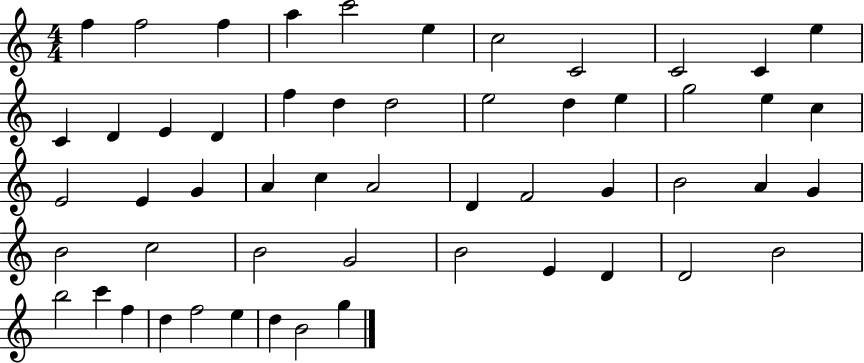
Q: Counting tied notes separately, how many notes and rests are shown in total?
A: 54